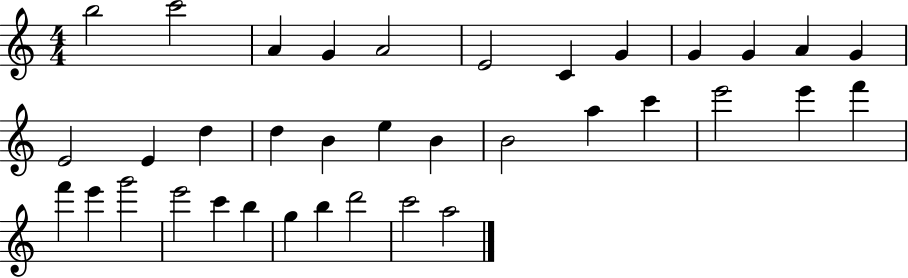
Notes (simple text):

B5/h C6/h A4/q G4/q A4/h E4/h C4/q G4/q G4/q G4/q A4/q G4/q E4/h E4/q D5/q D5/q B4/q E5/q B4/q B4/h A5/q C6/q E6/h E6/q F6/q F6/q E6/q G6/h E6/h C6/q B5/q G5/q B5/q D6/h C6/h A5/h